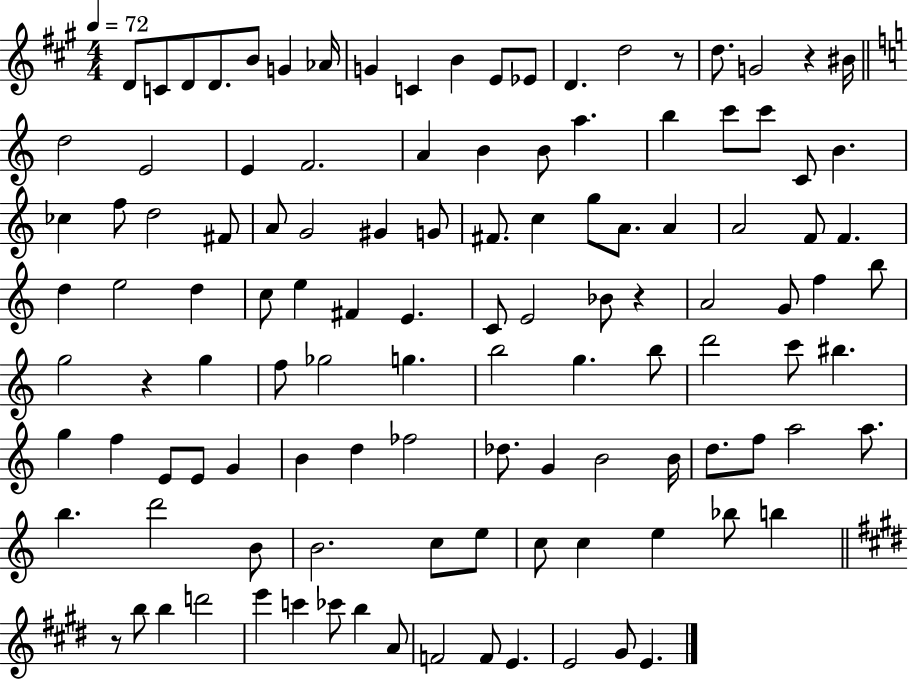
{
  \clef treble
  \numericTimeSignature
  \time 4/4
  \key a \major
  \tempo 4 = 72
  d'8 c'8 d'8 d'8. b'8 g'4 aes'16 | g'4 c'4 b'4 e'8 ees'8 | d'4. d''2 r8 | d''8. g'2 r4 bis'16 | \break \bar "||" \break \key c \major d''2 e'2 | e'4 f'2. | a'4 b'4 b'8 a''4. | b''4 c'''8 c'''8 c'8 b'4. | \break ces''4 f''8 d''2 fis'8 | a'8 g'2 gis'4 g'8 | fis'8. c''4 g''8 a'8. a'4 | a'2 f'8 f'4. | \break d''4 e''2 d''4 | c''8 e''4 fis'4 e'4. | c'8 e'2 bes'8 r4 | a'2 g'8 f''4 b''8 | \break g''2 r4 g''4 | f''8 ges''2 g''4. | b''2 g''4. b''8 | d'''2 c'''8 bis''4. | \break g''4 f''4 e'8 e'8 g'4 | b'4 d''4 fes''2 | des''8. g'4 b'2 b'16 | d''8. f''8 a''2 a''8. | \break b''4. d'''2 b'8 | b'2. c''8 e''8 | c''8 c''4 e''4 bes''8 b''4 | \bar "||" \break \key e \major r8 b''8 b''4 d'''2 | e'''4 c'''4 ces'''8 b''4 a'8 | f'2 f'8 e'4. | e'2 gis'8 e'4. | \break \bar "|."
}